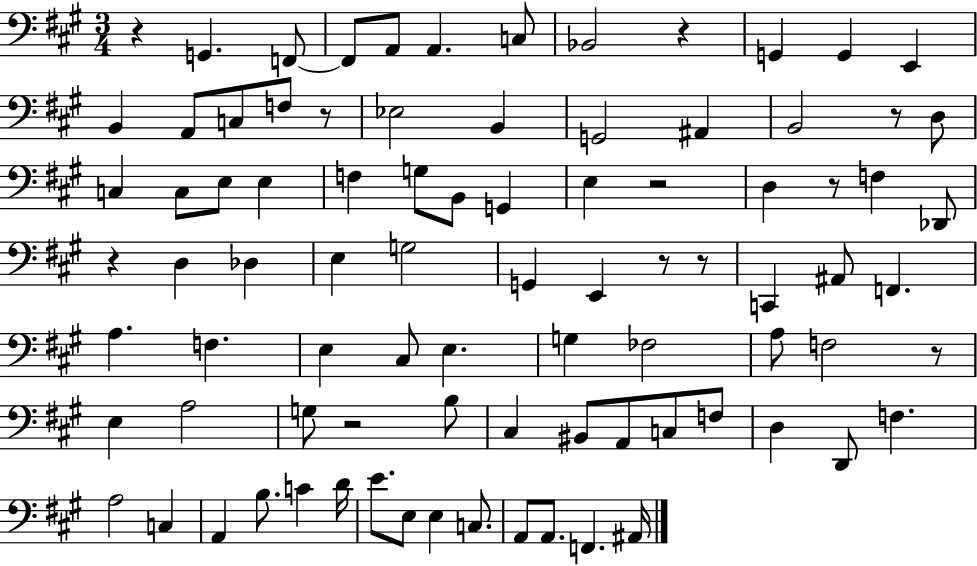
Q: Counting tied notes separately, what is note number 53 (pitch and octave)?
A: G3